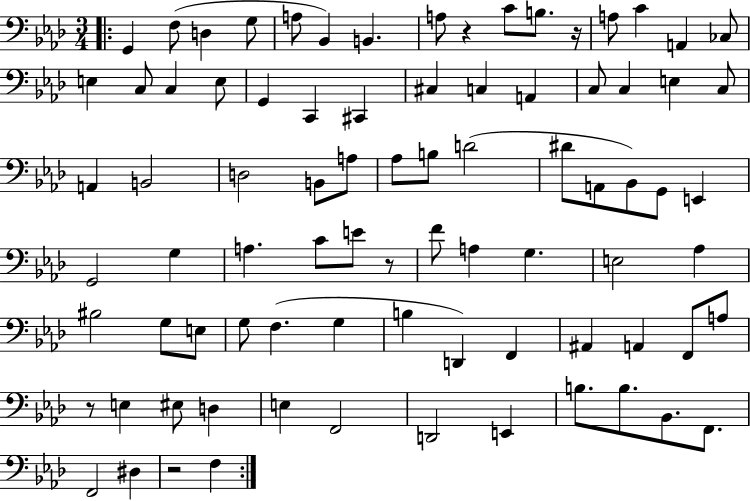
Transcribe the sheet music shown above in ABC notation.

X:1
T:
M:3/4
L:1/8
K:Ab clef=bass
|: G,,2 (F, =D,2 G, | =A, B,,2) =B,,3 | =A, z2 C =B,3/2 z/2 | =A, C2 =A,,2 _C, |
=E,2 C, C,2 =E, | G,,2 C,,2 ^C,,2 | ^C,2 =C,2 =A,,2 | C, C,2 =E,2 C, |
=A,,2 =B,,4 | =D,4 =B,, =A, | A, =B, (=D4 | ^D =A,, B,,) G,, =E,,2 |
G,,4 G,2 | =A,3 C =E z | F =A,2 G,3 | =E,4 A,2 |
^B,4 G, =E, | G, (F,3 G,2 | =B,2 =D,,2) F,,2 | ^A,,2 =A,,2 F,, =A, |
z =E,2 ^E, =D,2 | =E,2 F,,4 | =D,,4 =E,,2 | =B,3/2 =B,3/2 _B,,3/2 F,,3/2 |
F,,4 ^D,2 | z4 F,2 :|